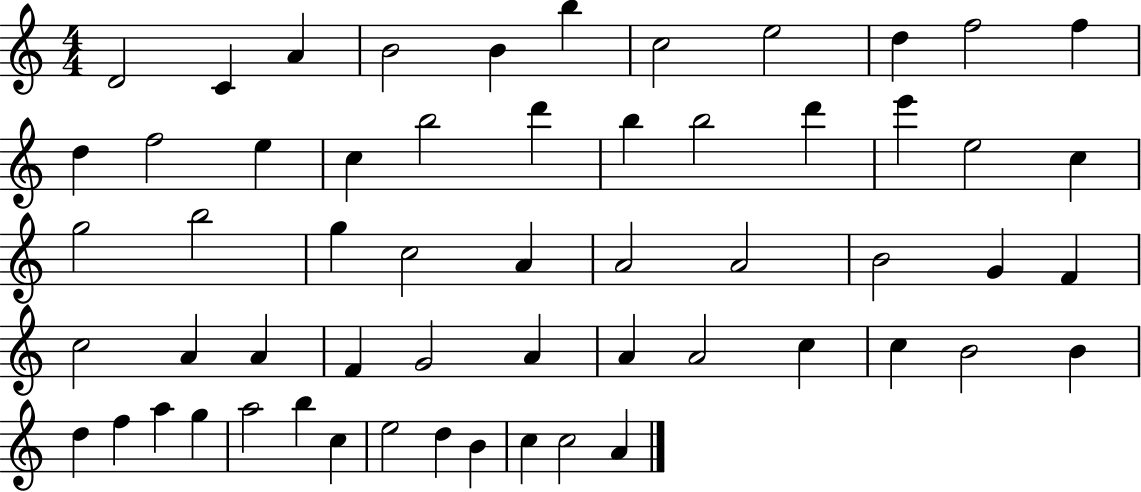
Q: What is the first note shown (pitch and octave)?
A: D4